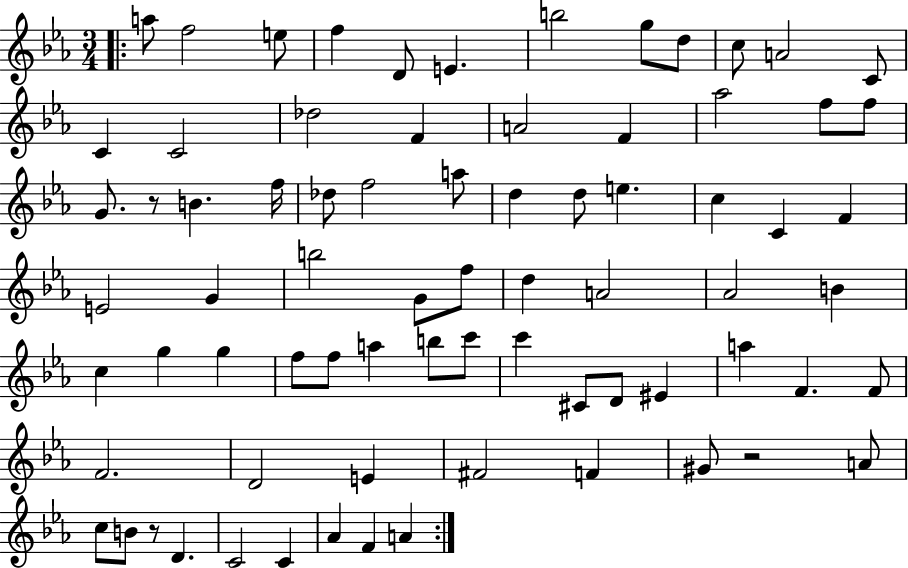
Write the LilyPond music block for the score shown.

{
  \clef treble
  \numericTimeSignature
  \time 3/4
  \key ees \major
  \repeat volta 2 { \bar ".|:" a''8 f''2 e''8 | f''4 d'8 e'4. | b''2 g''8 d''8 | c''8 a'2 c'8 | \break c'4 c'2 | des''2 f'4 | a'2 f'4 | aes''2 f''8 f''8 | \break g'8. r8 b'4. f''16 | des''8 f''2 a''8 | d''4 d''8 e''4. | c''4 c'4 f'4 | \break e'2 g'4 | b''2 g'8 f''8 | d''4 a'2 | aes'2 b'4 | \break c''4 g''4 g''4 | f''8 f''8 a''4 b''8 c'''8 | c'''4 cis'8 d'8 eis'4 | a''4 f'4. f'8 | \break f'2. | d'2 e'4 | fis'2 f'4 | gis'8 r2 a'8 | \break c''8 b'8 r8 d'4. | c'2 c'4 | aes'4 f'4 a'4 | }
}